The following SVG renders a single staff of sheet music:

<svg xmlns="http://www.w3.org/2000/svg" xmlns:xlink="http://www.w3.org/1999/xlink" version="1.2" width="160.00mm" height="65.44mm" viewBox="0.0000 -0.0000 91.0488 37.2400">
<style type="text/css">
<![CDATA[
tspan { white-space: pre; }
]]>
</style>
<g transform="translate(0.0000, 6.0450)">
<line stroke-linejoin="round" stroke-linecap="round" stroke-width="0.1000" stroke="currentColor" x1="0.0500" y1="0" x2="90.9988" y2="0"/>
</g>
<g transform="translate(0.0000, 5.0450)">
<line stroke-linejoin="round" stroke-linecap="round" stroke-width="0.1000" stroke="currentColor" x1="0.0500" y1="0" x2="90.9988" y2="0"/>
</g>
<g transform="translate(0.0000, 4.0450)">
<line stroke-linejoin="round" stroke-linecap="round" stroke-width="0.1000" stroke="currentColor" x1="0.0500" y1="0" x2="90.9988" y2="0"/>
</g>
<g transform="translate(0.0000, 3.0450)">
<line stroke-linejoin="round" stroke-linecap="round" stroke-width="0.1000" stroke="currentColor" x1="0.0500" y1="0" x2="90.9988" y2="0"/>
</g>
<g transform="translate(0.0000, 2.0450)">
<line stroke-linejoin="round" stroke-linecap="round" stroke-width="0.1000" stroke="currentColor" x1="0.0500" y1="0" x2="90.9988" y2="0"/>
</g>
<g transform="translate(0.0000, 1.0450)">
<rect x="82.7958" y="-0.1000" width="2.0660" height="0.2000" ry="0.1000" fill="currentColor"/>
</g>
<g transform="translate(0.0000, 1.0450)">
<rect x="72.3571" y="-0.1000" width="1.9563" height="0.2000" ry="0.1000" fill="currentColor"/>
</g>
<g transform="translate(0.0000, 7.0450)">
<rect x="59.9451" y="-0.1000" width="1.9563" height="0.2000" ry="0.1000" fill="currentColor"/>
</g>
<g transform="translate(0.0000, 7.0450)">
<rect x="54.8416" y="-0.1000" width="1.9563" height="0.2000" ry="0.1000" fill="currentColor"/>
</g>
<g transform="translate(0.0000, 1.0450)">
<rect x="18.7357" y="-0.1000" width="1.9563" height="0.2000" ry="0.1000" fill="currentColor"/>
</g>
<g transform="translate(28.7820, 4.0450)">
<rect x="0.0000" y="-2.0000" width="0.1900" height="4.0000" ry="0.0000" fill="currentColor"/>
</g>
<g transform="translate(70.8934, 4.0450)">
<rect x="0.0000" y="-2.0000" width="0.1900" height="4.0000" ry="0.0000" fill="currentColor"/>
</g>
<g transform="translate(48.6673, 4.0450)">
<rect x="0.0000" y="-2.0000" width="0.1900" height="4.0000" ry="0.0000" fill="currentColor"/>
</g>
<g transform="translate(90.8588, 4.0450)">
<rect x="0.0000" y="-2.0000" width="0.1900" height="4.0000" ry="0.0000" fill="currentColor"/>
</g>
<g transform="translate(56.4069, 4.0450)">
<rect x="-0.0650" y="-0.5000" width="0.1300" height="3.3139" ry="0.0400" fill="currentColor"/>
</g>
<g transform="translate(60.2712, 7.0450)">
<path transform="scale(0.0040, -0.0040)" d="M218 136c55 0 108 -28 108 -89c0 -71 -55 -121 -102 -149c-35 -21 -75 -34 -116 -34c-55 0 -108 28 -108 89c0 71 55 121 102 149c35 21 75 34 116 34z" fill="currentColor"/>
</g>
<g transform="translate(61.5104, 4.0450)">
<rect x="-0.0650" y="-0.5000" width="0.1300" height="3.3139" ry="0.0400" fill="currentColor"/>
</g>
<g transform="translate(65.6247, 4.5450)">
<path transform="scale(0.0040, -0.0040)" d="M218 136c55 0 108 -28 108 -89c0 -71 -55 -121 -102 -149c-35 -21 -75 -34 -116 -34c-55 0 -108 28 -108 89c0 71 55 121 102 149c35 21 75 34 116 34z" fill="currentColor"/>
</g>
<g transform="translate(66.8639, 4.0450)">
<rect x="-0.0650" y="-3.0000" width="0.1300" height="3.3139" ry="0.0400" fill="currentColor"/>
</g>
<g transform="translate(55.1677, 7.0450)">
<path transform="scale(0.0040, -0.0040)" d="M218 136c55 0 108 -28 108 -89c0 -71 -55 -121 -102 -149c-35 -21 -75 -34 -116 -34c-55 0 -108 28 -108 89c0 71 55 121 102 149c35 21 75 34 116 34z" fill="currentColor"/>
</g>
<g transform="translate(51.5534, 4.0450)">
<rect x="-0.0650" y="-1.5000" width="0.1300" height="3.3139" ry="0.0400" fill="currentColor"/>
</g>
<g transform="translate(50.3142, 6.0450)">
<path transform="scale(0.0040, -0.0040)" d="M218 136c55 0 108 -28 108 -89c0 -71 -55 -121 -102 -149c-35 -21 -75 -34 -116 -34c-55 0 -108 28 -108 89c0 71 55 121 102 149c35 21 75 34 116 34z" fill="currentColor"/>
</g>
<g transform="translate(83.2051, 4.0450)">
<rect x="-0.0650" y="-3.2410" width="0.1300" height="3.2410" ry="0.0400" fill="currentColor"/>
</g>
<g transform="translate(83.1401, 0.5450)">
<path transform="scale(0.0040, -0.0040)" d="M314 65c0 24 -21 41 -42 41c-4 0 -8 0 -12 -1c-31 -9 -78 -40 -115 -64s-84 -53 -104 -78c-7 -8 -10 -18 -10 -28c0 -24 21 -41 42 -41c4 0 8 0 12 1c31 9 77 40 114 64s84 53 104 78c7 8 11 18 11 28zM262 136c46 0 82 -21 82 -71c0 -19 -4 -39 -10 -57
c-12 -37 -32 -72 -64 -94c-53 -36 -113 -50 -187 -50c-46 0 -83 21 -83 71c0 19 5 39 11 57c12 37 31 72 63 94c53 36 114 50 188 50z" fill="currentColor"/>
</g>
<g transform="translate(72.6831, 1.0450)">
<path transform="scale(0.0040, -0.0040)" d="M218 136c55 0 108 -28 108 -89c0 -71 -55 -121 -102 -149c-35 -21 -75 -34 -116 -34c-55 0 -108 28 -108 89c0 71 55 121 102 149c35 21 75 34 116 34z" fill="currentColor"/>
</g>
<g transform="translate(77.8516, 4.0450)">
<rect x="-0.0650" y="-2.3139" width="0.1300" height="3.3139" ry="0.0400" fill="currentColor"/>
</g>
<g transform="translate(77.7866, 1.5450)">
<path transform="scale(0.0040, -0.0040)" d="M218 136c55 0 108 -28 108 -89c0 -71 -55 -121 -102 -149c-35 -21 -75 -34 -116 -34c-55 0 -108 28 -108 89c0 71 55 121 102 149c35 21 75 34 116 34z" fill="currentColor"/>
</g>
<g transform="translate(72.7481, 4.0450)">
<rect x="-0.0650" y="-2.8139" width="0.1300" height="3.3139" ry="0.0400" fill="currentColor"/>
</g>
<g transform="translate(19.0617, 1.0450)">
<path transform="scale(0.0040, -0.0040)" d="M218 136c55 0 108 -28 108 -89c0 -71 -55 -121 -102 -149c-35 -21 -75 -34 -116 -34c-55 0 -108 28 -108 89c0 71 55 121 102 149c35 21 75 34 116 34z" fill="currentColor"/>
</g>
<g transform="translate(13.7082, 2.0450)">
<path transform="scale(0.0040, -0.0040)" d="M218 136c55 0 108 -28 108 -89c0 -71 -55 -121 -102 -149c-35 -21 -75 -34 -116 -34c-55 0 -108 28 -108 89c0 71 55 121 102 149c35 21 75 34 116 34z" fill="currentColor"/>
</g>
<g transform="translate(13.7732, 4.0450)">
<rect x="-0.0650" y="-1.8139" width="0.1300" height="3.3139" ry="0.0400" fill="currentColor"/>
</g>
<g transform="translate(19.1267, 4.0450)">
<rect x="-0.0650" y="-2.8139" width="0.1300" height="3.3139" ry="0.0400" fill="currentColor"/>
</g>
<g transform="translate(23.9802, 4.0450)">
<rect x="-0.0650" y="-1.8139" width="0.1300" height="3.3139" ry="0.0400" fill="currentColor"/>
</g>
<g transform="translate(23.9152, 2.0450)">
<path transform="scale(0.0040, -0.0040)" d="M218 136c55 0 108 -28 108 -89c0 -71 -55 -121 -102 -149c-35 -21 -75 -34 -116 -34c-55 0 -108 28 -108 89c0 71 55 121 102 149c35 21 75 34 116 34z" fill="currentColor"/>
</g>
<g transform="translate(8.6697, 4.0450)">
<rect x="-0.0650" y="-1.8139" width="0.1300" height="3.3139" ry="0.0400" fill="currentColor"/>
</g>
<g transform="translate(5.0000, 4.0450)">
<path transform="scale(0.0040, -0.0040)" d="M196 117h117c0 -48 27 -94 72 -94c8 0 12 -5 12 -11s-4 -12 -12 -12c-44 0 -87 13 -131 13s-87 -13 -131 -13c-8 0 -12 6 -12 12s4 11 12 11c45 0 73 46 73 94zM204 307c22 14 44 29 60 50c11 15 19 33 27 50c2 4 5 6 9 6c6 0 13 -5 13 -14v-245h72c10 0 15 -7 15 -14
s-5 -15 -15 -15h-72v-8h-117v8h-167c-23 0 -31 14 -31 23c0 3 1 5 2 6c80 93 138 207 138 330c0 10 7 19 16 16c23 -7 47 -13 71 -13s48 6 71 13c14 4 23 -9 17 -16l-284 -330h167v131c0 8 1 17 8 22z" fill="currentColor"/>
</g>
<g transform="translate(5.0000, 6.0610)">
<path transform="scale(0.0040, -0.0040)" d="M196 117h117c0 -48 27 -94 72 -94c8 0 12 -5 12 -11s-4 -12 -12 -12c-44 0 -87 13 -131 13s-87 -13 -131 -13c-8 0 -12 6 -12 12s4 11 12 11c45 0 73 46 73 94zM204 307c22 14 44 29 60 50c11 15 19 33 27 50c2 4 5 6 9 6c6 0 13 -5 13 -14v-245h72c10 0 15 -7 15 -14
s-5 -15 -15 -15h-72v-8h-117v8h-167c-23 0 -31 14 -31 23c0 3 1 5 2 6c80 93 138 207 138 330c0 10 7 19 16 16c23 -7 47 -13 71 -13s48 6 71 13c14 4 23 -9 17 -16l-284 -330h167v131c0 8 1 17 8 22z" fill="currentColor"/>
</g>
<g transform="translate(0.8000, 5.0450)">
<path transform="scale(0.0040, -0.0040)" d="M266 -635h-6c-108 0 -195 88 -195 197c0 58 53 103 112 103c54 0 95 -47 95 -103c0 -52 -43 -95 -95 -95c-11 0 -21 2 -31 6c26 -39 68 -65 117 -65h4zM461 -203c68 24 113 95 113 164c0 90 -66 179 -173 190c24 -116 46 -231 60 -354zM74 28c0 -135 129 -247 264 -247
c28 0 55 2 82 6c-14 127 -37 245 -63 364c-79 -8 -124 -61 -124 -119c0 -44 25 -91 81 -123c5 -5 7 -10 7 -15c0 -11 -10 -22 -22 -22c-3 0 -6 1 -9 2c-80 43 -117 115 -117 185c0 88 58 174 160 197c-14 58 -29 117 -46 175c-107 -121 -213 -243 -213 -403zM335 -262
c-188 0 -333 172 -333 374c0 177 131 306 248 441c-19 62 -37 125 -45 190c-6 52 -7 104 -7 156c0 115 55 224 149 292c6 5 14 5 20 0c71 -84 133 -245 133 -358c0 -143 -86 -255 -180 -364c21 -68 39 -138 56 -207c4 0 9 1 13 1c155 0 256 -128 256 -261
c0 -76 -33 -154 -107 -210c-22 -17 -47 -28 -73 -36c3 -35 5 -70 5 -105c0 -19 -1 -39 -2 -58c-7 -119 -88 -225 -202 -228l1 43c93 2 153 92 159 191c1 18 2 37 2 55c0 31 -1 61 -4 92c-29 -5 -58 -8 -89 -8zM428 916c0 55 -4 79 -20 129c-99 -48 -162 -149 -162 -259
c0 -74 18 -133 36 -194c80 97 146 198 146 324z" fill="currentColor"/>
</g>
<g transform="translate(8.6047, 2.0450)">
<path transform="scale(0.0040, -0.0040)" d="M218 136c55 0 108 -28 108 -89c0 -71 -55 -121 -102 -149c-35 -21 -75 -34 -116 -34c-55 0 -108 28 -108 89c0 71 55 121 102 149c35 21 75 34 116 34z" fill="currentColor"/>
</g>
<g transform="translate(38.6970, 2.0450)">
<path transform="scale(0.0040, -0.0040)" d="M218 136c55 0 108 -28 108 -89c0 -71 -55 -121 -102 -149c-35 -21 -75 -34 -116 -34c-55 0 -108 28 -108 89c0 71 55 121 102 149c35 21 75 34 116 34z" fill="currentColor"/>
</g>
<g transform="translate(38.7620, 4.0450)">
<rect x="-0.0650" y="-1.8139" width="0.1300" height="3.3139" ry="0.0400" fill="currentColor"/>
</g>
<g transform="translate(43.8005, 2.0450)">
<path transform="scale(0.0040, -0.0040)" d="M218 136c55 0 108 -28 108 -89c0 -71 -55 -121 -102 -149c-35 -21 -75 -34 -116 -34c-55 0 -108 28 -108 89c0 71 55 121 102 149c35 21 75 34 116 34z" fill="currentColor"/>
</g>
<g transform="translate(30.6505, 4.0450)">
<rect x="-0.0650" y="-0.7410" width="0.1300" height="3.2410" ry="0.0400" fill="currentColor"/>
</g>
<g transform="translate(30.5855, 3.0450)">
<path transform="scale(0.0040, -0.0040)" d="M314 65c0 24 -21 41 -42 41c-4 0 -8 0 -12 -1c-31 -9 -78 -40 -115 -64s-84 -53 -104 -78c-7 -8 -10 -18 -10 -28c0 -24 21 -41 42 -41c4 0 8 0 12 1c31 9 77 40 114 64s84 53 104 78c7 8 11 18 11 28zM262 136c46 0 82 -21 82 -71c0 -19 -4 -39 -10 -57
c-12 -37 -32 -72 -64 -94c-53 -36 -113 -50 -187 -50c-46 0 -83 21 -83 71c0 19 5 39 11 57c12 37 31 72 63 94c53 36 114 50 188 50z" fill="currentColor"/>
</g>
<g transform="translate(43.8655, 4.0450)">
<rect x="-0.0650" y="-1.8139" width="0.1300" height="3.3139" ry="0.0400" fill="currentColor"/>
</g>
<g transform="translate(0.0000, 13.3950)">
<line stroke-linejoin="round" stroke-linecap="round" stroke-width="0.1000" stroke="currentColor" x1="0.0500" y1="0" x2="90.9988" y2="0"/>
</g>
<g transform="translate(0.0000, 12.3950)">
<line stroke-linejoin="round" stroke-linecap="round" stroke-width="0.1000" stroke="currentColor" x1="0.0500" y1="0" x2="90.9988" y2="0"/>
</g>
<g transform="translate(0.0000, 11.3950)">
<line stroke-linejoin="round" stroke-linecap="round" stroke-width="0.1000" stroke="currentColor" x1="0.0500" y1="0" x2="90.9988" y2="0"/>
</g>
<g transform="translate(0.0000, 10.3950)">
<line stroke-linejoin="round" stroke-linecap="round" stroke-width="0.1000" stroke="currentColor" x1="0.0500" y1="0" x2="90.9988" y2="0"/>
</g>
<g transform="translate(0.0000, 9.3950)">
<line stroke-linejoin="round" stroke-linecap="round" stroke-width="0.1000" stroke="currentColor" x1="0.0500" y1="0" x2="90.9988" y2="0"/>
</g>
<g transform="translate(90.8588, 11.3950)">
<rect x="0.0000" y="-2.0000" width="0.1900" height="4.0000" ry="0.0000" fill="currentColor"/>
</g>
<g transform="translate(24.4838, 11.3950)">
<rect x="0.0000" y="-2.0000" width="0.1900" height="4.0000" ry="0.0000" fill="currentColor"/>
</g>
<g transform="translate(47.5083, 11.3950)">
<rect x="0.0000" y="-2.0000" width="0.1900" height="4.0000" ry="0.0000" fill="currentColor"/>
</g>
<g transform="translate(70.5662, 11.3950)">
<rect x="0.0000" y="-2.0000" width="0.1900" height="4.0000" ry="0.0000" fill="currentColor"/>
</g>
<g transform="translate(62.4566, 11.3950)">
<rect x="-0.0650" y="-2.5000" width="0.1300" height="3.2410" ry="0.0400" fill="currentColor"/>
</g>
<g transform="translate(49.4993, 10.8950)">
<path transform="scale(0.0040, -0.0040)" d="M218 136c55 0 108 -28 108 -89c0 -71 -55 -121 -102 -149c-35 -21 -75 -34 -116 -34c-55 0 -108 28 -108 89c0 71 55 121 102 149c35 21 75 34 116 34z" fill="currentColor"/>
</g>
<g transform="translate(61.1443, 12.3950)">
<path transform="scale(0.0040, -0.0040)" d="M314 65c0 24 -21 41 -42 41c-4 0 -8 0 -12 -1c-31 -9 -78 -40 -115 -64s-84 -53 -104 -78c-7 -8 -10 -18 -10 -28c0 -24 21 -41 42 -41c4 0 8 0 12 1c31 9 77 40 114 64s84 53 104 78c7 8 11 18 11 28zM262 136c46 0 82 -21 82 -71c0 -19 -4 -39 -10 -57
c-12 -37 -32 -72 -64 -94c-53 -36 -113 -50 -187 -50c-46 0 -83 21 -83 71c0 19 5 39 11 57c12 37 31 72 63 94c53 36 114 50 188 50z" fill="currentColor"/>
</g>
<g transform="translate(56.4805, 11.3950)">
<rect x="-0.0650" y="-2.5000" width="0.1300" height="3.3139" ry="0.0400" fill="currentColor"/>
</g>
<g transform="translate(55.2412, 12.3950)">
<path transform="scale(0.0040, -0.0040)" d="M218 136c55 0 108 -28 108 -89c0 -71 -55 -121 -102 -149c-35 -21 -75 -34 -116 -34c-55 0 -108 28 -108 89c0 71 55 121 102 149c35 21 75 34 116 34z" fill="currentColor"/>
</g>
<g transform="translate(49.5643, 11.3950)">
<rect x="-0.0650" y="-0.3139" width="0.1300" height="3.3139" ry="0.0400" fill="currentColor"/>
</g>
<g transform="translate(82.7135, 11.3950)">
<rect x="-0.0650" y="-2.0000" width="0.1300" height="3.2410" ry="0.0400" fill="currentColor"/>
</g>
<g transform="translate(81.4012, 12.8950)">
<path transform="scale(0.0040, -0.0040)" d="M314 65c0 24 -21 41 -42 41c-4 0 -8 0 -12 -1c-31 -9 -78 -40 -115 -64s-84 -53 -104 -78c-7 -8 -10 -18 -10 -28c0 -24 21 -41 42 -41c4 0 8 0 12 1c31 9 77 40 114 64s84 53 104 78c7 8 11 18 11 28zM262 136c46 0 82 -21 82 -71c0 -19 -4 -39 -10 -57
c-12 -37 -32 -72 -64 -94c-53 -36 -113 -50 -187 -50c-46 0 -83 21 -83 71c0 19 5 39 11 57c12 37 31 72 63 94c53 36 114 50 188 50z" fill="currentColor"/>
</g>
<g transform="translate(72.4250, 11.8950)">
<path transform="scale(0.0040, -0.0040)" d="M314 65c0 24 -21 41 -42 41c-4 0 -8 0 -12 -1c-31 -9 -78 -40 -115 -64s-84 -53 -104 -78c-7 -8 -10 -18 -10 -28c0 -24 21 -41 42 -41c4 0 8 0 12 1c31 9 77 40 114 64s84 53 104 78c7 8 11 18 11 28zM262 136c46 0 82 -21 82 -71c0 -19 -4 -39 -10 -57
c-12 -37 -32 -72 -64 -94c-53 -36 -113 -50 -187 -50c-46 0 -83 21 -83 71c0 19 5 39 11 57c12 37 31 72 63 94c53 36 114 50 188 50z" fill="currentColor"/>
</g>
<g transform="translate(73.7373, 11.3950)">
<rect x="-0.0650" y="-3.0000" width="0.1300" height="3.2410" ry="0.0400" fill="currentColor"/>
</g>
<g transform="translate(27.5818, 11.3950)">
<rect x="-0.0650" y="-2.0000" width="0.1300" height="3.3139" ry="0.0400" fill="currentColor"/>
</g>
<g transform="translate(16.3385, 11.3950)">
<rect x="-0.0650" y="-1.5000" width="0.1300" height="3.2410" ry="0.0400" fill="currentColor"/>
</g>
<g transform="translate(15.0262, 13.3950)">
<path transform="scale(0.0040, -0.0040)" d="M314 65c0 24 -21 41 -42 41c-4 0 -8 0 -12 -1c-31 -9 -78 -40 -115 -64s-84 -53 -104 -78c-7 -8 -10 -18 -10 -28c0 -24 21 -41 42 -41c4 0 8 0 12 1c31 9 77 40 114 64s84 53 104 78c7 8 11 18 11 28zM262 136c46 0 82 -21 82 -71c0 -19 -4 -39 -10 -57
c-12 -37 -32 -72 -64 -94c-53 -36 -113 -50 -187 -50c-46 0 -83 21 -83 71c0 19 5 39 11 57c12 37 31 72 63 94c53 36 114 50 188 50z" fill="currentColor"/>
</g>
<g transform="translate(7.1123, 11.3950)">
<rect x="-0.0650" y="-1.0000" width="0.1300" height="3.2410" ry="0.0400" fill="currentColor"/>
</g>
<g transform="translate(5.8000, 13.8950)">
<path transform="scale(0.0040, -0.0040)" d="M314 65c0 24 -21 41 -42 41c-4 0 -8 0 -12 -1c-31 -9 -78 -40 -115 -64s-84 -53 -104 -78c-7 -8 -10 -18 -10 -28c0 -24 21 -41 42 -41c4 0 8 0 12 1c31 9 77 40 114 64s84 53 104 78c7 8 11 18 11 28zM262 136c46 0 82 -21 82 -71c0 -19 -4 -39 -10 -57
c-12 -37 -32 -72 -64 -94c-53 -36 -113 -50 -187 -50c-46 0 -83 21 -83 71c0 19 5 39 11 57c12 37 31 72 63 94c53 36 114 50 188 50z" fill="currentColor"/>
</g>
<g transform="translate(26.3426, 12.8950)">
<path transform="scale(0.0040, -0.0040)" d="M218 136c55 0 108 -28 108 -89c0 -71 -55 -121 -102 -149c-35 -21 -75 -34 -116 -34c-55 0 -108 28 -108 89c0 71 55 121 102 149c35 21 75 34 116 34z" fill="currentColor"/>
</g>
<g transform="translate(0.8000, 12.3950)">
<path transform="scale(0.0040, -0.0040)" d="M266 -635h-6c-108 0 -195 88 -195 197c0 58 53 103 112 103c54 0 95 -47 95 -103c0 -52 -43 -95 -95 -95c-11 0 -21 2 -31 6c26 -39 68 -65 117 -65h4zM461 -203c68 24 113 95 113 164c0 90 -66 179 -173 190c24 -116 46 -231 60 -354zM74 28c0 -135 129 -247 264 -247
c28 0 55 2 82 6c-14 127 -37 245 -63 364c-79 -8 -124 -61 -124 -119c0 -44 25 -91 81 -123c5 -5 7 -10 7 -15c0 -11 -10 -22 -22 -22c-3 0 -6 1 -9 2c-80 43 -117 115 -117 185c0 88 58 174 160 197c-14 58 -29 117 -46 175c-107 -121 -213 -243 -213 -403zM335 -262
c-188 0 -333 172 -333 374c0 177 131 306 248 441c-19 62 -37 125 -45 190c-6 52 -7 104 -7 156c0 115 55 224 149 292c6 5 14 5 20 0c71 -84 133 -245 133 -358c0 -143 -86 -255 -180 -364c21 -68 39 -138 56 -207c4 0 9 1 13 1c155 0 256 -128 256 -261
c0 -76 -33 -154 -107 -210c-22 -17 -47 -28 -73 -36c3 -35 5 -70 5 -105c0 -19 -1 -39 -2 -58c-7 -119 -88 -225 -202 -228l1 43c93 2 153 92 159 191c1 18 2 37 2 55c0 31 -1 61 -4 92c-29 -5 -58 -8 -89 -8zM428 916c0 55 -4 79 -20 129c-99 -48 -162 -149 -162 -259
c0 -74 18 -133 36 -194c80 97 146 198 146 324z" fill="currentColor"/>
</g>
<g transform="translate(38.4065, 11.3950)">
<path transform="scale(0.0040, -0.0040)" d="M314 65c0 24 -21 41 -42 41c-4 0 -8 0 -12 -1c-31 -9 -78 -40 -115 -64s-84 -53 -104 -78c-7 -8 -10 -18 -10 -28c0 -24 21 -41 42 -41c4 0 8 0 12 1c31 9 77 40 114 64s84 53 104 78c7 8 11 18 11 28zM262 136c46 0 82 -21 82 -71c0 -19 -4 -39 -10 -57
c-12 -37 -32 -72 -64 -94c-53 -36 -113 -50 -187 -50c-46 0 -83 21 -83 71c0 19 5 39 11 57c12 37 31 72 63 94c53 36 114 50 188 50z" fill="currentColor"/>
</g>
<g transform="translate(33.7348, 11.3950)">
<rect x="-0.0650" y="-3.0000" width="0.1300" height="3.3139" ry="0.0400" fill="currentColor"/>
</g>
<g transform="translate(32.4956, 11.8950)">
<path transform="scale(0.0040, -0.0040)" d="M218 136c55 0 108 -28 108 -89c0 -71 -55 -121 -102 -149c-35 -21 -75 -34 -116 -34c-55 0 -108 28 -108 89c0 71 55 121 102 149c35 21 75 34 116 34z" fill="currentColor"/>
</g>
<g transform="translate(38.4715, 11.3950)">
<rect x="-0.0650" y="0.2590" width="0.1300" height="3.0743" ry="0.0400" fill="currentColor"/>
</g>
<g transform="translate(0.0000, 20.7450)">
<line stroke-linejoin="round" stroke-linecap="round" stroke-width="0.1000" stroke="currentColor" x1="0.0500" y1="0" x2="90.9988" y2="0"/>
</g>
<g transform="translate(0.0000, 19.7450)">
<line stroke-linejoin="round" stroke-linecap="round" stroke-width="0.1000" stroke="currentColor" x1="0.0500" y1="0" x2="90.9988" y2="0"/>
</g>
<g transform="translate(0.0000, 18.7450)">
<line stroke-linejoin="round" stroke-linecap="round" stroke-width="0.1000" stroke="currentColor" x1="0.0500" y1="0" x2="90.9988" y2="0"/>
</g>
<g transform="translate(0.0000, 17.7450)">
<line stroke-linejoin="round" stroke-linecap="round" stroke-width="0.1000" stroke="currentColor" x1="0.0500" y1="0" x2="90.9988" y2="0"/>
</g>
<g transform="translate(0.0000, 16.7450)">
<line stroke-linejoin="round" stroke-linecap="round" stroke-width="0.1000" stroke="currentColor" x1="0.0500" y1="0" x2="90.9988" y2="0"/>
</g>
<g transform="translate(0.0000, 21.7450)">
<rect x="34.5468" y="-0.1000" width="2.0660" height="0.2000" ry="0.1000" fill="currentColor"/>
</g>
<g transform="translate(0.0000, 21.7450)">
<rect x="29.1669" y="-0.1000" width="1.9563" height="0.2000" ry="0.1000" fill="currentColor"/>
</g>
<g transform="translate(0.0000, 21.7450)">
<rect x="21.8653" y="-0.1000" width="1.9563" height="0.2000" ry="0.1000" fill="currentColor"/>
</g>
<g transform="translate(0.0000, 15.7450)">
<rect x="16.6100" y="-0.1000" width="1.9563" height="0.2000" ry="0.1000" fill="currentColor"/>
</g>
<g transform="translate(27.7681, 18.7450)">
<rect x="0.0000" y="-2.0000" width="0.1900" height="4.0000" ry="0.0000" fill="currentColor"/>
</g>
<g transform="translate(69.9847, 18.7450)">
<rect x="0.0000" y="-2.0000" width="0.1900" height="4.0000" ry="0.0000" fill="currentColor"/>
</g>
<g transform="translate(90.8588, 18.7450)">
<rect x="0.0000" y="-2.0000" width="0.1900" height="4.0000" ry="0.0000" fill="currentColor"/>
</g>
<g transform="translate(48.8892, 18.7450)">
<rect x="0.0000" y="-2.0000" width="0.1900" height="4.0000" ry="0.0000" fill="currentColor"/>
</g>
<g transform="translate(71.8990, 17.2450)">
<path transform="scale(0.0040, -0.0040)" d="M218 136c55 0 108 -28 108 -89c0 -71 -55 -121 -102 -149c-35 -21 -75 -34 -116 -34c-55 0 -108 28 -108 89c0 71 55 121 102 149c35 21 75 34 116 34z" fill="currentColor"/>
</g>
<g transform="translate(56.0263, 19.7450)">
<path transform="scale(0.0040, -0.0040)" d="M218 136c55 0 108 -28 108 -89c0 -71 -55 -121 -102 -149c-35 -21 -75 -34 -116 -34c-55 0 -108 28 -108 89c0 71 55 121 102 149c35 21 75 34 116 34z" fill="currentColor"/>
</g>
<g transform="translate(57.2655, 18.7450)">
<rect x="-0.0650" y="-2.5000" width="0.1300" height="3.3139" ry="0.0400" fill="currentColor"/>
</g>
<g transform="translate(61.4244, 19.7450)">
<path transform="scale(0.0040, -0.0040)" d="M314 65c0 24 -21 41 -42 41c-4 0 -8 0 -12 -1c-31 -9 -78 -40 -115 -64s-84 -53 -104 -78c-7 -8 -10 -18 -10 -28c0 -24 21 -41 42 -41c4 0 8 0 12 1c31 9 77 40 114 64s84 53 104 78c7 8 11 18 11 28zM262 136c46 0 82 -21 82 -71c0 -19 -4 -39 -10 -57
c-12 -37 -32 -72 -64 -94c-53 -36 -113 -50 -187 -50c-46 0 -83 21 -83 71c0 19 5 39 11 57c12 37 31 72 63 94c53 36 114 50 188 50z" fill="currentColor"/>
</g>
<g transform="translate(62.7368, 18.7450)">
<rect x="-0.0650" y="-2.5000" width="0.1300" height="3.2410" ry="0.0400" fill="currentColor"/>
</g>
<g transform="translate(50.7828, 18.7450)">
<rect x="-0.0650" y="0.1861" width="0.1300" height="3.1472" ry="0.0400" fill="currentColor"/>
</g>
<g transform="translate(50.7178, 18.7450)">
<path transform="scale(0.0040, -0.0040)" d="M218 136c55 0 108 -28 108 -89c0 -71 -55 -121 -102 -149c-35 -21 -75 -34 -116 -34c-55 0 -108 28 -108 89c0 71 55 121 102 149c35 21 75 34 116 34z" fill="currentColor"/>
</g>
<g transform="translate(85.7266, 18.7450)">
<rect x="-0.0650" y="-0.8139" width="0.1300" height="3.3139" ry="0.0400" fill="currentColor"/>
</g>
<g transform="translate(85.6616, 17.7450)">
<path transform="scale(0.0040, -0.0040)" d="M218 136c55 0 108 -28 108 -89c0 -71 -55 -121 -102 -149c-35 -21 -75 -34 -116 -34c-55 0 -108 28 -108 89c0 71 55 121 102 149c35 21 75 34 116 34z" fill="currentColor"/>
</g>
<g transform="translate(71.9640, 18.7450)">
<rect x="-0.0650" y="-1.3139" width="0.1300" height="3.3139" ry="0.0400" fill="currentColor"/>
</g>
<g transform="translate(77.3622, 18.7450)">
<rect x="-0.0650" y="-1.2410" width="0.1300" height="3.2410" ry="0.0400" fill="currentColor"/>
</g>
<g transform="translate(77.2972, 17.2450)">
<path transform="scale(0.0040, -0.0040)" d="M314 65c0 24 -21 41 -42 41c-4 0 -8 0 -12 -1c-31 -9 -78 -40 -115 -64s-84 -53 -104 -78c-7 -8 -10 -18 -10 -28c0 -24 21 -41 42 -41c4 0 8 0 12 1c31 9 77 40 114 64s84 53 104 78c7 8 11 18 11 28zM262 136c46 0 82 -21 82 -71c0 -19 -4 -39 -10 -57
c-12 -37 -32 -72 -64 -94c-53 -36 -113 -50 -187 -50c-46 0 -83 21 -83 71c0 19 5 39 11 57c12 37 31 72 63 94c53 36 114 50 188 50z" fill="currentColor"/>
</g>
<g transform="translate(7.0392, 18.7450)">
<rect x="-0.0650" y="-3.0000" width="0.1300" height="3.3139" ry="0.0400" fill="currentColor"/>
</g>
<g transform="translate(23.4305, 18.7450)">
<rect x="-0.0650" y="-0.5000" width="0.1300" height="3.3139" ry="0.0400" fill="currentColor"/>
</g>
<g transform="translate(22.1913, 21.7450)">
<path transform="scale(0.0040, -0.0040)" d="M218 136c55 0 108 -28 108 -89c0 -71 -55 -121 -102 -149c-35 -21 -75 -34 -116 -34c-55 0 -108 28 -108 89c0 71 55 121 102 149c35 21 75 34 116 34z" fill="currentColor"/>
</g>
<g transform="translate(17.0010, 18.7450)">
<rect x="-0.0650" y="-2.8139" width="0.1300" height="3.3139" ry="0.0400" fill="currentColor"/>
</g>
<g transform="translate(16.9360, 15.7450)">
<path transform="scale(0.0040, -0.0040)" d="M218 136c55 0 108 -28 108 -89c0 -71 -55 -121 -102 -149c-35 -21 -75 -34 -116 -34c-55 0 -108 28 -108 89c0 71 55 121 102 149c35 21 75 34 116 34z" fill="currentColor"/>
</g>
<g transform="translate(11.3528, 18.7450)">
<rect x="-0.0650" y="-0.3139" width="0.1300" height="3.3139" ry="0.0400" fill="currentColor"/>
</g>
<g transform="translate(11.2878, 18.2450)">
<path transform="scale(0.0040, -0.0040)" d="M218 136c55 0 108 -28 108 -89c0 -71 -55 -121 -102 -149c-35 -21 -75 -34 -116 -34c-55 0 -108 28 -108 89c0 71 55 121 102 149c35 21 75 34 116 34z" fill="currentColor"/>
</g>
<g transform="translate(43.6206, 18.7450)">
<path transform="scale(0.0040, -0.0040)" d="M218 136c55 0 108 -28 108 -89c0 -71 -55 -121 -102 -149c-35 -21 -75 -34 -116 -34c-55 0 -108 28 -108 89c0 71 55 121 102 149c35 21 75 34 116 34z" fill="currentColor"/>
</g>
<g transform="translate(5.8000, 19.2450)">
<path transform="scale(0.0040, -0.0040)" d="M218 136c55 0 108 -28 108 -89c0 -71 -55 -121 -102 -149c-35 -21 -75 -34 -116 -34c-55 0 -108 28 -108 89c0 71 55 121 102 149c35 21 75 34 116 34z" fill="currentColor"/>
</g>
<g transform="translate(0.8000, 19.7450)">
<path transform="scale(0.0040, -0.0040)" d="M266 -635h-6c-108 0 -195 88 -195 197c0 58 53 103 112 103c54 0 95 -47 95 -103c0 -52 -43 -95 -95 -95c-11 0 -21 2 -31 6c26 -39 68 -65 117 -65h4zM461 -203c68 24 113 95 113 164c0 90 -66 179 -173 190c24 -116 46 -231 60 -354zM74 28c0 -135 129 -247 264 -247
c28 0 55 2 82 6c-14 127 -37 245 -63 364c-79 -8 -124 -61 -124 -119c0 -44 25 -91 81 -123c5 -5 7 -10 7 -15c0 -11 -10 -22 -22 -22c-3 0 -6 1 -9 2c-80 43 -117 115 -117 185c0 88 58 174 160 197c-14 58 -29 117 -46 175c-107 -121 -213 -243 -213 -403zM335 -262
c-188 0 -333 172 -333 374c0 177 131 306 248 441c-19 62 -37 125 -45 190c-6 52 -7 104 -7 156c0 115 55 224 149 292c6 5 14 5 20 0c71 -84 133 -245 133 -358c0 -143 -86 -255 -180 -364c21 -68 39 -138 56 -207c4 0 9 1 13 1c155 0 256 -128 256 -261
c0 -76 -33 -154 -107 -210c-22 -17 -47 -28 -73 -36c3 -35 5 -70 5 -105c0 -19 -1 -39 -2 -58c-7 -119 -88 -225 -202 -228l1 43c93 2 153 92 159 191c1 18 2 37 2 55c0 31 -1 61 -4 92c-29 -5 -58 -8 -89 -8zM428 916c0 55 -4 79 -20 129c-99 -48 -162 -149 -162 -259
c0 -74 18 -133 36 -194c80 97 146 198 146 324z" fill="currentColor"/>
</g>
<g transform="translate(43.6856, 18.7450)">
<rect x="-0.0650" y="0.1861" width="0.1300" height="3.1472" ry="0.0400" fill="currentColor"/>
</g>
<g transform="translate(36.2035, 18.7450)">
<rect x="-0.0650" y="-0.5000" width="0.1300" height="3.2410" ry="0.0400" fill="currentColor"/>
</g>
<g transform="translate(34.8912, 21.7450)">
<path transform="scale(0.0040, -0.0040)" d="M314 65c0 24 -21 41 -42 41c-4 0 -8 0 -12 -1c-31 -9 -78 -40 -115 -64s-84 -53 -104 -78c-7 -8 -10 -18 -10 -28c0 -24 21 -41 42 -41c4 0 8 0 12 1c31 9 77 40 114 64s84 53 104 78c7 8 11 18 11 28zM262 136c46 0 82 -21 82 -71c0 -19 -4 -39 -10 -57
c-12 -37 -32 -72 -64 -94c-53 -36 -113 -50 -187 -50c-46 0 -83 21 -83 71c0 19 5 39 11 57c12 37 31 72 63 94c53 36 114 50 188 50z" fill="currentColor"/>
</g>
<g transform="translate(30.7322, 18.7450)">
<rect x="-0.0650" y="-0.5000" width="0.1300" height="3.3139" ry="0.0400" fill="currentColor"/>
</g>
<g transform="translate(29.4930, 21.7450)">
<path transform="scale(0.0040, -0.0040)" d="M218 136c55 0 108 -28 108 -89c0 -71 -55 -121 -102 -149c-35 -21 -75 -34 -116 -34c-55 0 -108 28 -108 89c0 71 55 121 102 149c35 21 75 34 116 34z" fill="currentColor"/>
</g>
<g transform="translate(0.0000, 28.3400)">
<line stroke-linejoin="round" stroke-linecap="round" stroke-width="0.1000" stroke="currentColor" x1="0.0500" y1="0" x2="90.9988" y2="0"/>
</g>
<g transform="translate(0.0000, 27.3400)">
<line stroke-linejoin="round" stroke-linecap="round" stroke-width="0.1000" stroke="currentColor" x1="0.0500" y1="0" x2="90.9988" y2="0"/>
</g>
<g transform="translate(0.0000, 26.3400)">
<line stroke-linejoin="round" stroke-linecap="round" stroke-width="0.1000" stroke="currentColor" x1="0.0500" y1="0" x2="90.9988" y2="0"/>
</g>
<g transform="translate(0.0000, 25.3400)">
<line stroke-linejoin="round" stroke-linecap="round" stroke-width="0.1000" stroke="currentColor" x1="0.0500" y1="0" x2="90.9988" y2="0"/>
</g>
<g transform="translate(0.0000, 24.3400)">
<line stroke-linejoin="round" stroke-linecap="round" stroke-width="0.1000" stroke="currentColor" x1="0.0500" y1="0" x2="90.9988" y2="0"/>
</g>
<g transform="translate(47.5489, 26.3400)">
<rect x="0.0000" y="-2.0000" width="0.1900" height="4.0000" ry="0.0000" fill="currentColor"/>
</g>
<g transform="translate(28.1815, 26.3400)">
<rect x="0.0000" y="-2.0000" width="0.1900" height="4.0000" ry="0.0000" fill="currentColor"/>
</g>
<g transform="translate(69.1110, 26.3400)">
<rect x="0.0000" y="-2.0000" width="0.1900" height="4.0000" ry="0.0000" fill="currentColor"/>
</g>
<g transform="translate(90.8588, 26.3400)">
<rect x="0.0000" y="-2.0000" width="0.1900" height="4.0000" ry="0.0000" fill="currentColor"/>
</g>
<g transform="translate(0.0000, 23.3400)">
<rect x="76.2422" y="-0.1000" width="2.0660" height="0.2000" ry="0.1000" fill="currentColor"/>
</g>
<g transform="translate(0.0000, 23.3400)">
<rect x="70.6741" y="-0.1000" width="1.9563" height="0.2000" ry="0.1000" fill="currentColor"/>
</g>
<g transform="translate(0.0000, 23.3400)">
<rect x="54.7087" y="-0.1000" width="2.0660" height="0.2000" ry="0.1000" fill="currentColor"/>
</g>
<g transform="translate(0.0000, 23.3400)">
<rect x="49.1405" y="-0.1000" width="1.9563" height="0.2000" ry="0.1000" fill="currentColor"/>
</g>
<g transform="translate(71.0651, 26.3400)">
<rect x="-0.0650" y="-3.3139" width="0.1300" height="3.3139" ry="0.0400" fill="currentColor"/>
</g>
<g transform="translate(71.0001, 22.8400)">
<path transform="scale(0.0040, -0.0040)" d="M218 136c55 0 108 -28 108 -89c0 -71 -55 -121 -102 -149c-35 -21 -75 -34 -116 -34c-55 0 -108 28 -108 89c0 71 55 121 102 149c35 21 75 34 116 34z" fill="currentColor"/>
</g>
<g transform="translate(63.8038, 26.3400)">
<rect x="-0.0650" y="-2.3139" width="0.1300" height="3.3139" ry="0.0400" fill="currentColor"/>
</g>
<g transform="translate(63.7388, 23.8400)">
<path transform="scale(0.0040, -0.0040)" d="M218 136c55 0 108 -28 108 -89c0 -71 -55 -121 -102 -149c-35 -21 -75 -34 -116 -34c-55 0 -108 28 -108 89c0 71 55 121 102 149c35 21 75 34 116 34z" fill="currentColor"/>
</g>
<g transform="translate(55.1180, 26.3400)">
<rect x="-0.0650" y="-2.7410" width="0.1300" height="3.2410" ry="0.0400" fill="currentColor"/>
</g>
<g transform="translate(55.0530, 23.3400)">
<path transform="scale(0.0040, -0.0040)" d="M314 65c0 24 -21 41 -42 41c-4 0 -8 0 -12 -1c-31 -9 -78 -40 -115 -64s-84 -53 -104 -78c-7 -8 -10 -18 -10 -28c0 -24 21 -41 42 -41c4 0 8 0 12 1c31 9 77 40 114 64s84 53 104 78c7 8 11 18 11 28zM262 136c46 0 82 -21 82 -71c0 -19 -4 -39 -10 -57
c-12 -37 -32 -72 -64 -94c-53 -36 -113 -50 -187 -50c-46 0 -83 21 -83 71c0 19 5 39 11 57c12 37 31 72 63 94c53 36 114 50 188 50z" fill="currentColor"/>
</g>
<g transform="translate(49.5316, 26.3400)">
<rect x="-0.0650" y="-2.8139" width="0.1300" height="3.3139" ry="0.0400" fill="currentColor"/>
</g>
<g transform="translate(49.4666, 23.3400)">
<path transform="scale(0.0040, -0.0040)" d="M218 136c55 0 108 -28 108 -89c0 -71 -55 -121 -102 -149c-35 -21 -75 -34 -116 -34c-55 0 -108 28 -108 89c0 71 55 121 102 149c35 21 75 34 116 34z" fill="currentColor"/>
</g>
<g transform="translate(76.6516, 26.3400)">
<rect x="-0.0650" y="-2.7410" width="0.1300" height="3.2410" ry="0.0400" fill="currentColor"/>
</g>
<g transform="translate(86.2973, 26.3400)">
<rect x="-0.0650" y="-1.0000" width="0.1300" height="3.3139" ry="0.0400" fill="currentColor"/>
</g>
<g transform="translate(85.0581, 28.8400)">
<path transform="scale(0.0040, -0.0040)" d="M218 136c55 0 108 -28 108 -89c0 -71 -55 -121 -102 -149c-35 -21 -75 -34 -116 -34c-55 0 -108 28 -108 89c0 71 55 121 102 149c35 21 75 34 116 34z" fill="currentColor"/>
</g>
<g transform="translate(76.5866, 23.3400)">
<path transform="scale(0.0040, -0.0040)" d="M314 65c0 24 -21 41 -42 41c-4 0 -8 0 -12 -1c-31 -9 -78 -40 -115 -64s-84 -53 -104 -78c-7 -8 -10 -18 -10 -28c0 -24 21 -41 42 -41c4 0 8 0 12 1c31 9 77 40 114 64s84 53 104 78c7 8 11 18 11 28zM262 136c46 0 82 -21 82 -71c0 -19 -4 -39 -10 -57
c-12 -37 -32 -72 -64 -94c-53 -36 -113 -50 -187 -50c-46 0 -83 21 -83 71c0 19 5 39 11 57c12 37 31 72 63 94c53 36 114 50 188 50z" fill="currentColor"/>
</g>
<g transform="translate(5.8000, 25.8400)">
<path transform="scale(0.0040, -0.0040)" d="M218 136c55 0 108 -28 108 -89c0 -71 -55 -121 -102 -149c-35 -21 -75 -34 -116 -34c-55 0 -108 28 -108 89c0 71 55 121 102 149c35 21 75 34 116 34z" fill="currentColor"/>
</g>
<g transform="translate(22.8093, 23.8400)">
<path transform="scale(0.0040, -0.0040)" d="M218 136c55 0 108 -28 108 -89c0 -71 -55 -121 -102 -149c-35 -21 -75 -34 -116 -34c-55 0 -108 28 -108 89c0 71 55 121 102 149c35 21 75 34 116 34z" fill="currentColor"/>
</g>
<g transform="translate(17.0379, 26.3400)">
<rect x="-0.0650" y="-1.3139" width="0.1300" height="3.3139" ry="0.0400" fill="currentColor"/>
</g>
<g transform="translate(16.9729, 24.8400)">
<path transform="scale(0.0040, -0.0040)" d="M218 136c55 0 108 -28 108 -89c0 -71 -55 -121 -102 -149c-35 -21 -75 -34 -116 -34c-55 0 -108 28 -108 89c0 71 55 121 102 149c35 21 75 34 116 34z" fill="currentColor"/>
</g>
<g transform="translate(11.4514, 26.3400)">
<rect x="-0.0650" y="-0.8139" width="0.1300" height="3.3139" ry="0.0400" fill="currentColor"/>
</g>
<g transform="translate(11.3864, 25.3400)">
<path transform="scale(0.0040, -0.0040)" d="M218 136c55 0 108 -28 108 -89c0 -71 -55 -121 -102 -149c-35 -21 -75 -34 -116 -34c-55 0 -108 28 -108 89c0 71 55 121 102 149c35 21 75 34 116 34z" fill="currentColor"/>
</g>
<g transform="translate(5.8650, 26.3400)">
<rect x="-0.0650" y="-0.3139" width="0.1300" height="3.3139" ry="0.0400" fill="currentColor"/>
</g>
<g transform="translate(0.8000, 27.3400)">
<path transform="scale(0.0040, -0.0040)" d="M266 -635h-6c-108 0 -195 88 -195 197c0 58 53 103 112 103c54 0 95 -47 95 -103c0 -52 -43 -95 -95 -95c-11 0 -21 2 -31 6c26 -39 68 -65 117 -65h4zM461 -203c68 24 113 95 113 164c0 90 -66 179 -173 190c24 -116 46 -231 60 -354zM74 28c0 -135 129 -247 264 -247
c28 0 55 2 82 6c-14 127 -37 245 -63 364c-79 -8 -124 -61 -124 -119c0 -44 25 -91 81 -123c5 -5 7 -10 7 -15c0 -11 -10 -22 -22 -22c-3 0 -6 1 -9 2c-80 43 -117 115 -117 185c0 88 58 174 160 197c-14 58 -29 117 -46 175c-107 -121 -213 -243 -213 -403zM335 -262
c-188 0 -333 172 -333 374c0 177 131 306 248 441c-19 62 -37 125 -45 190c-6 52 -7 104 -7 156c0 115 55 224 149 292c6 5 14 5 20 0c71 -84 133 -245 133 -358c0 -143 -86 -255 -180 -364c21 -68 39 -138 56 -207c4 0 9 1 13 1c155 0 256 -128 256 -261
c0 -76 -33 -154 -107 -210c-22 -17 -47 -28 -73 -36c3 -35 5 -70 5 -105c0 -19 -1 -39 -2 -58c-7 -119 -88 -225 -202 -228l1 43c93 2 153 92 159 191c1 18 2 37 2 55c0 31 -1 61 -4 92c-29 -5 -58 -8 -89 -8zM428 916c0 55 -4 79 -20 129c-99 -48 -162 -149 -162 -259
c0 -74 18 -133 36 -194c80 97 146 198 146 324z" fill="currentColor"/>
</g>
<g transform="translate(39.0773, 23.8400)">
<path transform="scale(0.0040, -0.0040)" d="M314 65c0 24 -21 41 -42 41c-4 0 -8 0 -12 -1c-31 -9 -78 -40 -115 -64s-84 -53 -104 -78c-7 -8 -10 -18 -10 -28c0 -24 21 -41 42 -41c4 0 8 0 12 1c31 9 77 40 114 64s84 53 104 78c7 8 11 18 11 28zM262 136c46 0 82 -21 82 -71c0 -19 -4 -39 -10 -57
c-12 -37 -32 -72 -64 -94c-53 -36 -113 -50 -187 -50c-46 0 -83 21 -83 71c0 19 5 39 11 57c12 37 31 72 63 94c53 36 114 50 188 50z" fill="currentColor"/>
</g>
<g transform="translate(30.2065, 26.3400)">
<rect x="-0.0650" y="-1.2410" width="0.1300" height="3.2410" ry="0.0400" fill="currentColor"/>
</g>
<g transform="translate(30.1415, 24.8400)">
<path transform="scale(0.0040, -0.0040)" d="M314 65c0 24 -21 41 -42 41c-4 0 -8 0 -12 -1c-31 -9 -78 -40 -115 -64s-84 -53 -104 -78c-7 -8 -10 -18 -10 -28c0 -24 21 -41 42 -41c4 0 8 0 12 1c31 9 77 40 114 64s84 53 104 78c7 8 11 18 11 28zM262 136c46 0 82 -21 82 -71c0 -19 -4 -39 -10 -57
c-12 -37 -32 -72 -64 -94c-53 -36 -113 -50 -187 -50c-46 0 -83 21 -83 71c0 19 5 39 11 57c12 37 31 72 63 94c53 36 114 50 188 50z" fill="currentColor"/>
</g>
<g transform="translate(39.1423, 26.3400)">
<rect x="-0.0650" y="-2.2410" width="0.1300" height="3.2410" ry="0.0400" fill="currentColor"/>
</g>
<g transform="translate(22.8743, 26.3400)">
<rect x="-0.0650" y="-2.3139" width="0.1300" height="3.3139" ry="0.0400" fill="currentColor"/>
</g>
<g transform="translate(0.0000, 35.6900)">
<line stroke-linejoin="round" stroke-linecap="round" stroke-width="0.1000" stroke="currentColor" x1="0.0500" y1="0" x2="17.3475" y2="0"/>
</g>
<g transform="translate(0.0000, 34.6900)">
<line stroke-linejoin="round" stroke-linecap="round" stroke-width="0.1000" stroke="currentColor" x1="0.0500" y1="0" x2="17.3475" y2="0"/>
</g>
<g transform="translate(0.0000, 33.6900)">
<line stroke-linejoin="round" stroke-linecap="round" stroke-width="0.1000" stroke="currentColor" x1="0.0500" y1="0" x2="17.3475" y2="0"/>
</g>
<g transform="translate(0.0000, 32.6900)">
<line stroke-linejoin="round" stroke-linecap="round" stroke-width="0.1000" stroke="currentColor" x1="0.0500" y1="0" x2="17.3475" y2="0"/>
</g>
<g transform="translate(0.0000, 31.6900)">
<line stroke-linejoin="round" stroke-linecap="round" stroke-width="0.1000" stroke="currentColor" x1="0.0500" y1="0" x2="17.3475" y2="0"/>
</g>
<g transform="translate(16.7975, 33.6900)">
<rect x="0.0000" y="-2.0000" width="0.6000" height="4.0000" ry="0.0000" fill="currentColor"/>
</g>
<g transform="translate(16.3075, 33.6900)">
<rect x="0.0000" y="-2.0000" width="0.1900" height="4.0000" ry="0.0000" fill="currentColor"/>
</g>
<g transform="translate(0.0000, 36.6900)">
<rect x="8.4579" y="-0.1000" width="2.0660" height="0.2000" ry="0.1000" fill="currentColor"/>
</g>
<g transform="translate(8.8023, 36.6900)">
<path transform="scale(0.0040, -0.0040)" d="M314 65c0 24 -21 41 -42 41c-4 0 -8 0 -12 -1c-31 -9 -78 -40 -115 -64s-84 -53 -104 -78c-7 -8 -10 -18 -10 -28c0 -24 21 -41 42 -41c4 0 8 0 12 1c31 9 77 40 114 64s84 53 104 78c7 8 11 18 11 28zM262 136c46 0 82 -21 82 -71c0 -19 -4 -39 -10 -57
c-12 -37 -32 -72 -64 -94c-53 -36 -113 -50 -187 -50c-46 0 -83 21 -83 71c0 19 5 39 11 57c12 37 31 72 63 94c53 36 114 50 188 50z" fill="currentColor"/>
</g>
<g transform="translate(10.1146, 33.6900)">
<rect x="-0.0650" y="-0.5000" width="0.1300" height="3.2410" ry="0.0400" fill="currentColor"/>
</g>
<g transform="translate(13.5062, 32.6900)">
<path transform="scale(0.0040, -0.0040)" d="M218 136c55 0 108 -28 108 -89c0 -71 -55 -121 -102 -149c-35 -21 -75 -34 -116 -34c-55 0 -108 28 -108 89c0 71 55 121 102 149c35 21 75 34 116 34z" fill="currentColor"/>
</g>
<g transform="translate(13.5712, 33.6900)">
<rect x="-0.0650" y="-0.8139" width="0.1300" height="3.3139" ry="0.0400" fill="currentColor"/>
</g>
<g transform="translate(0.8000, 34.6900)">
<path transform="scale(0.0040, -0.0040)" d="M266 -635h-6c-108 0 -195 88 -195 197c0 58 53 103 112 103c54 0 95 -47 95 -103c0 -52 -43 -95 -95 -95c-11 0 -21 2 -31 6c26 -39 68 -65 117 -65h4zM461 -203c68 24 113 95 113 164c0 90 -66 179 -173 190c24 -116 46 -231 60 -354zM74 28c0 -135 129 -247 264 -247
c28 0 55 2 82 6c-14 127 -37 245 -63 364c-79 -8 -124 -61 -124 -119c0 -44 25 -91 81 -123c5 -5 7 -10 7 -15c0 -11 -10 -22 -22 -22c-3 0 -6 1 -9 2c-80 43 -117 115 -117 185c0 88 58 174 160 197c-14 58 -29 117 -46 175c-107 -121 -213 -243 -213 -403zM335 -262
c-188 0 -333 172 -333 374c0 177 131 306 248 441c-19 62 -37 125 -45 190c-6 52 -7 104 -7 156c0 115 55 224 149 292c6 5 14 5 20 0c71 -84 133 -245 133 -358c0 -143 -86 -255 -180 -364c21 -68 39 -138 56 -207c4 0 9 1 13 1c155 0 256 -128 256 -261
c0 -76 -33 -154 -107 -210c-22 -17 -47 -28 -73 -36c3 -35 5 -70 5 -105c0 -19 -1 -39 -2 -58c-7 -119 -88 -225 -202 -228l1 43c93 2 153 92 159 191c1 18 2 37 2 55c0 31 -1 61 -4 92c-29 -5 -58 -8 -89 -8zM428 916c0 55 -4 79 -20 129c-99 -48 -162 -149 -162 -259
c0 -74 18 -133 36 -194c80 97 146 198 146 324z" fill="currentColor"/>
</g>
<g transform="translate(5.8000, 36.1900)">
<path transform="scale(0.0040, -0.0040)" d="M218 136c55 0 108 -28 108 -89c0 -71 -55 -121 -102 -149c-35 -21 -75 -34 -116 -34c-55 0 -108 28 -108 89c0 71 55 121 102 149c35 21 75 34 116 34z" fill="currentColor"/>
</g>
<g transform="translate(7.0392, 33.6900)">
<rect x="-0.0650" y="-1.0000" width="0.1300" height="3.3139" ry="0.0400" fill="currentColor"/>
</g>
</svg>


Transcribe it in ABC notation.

X:1
T:
M:4/4
L:1/8
K:C
f2 f2 a2 f2 | d4 f2 f2 | E2 C2 C2 A2 | a2 g2 b4 |
D4 E4 | F2 A2 B4 | c2 G2 G4 | A4 F4 |
A2 c2 a2 C2 | C2 C4 B2 | B2 G2 G4 | e2 e4 d2 |
c2 d2 e2 g2 | e4 g4 | a2 a4 g2 | b2 a4 D2 |
D2 C4 d2 |]